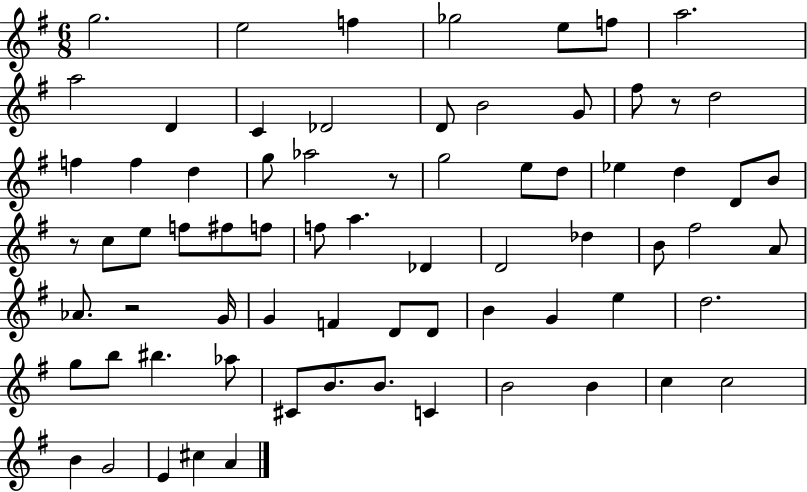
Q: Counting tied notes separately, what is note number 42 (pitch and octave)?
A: Ab4